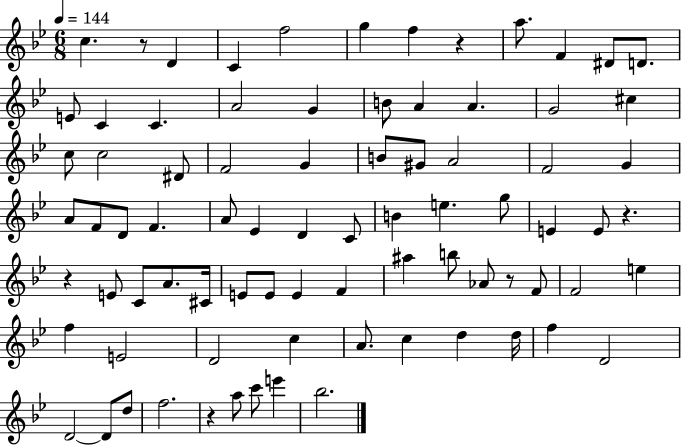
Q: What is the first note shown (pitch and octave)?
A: C5